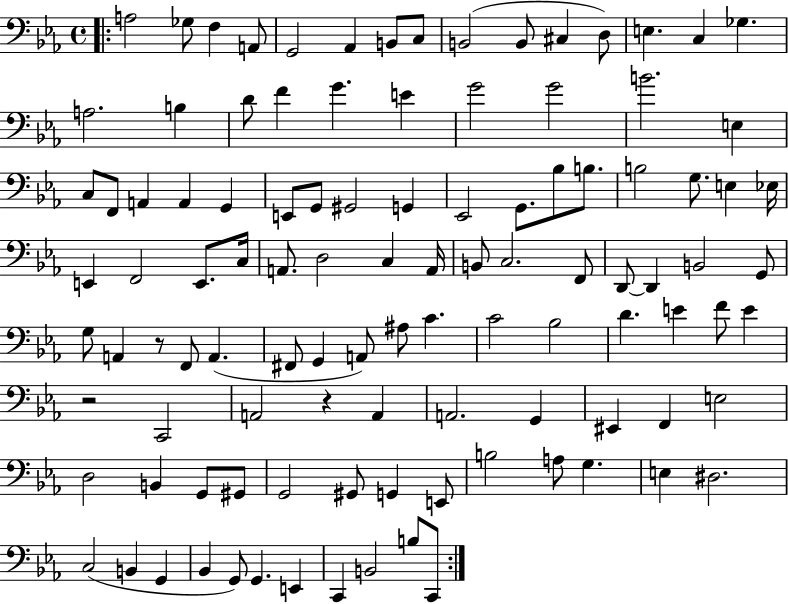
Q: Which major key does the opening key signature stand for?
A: Eb major